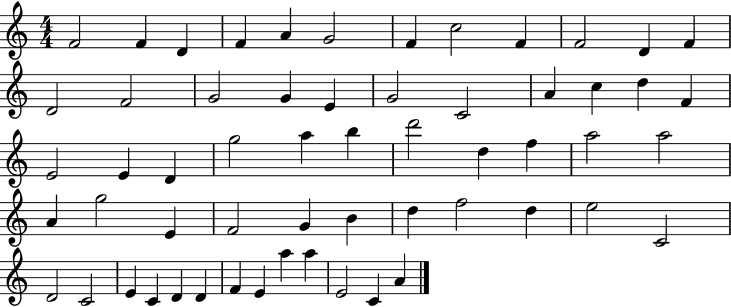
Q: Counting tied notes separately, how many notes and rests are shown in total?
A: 58